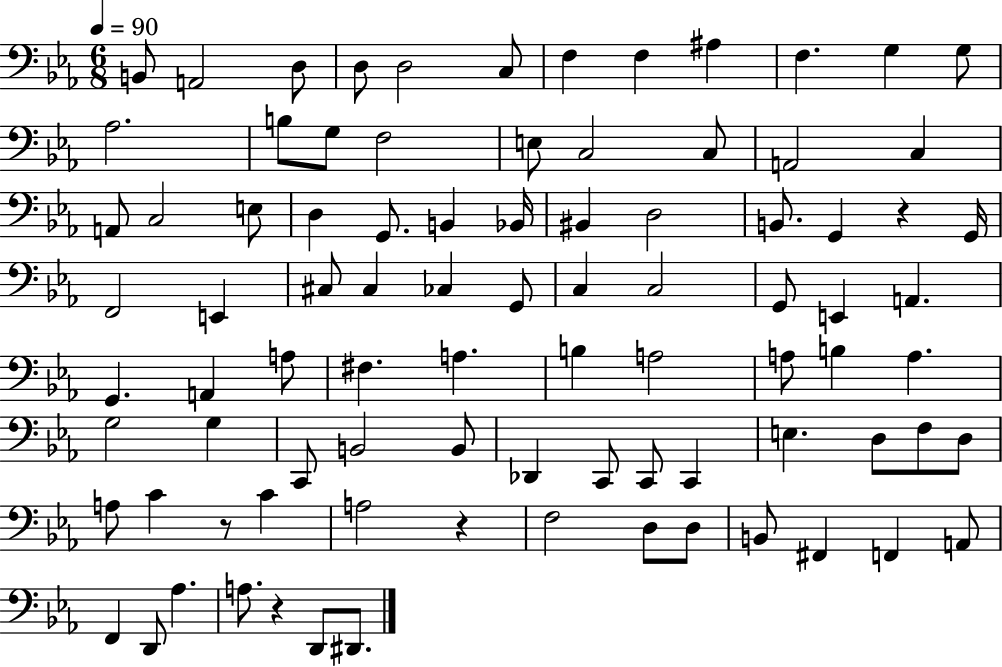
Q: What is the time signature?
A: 6/8